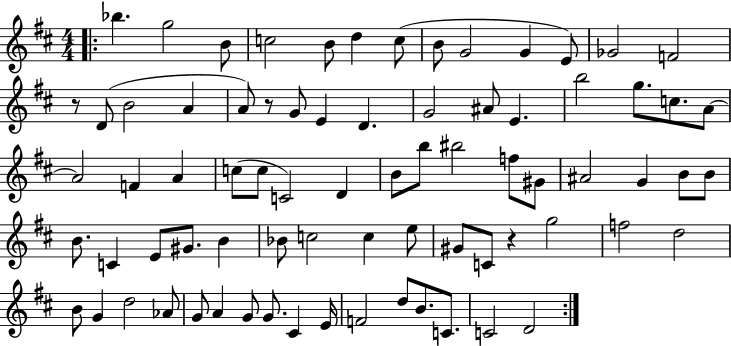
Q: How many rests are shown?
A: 3